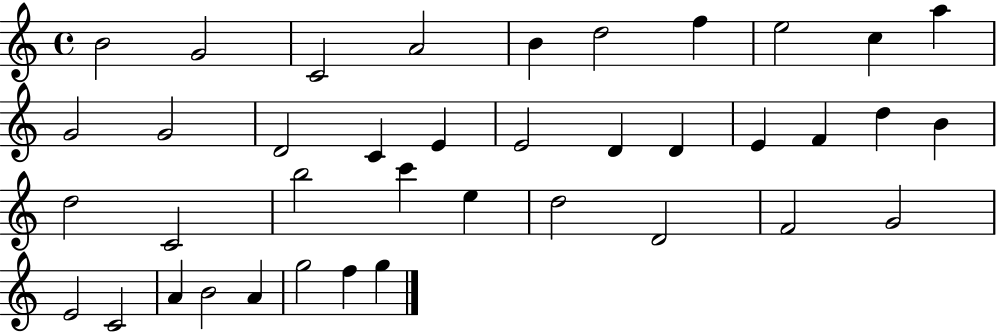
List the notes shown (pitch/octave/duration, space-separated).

B4/h G4/h C4/h A4/h B4/q D5/h F5/q E5/h C5/q A5/q G4/h G4/h D4/h C4/q E4/q E4/h D4/q D4/q E4/q F4/q D5/q B4/q D5/h C4/h B5/h C6/q E5/q D5/h D4/h F4/h G4/h E4/h C4/h A4/q B4/h A4/q G5/h F5/q G5/q